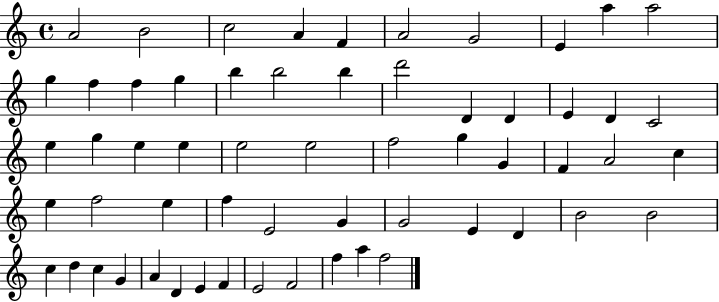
{
  \clef treble
  \time 4/4
  \defaultTimeSignature
  \key c \major
  a'2 b'2 | c''2 a'4 f'4 | a'2 g'2 | e'4 a''4 a''2 | \break g''4 f''4 f''4 g''4 | b''4 b''2 b''4 | d'''2 d'4 d'4 | e'4 d'4 c'2 | \break e''4 g''4 e''4 e''4 | e''2 e''2 | f''2 g''4 g'4 | f'4 a'2 c''4 | \break e''4 f''2 e''4 | f''4 e'2 g'4 | g'2 e'4 d'4 | b'2 b'2 | \break c''4 d''4 c''4 g'4 | a'4 d'4 e'4 f'4 | e'2 f'2 | f''4 a''4 f''2 | \break \bar "|."
}